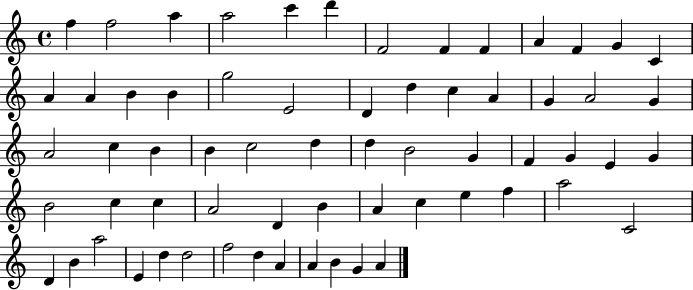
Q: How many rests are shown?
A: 0